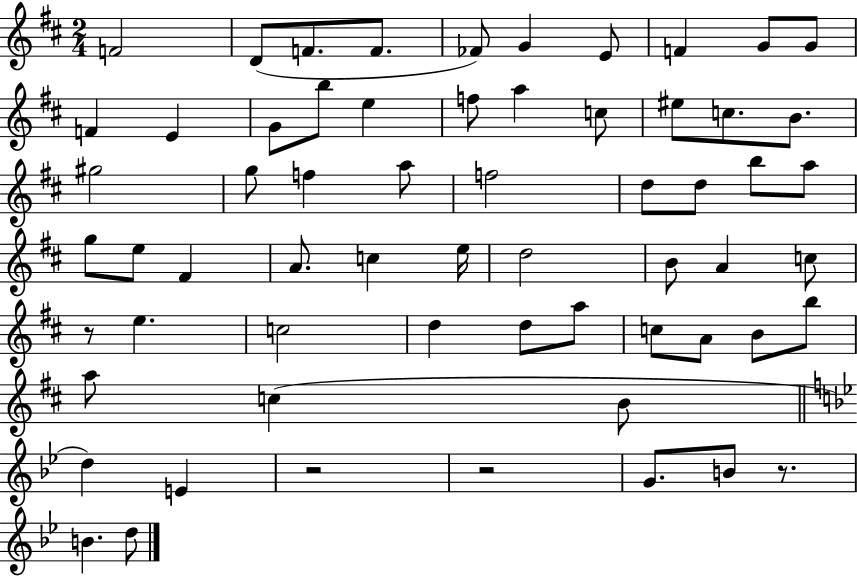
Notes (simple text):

F4/h D4/e F4/e. F4/e. Fb4/e G4/q E4/e F4/q G4/e G4/e F4/q E4/q G4/e B5/e E5/q F5/e A5/q C5/e E#5/e C5/e. B4/e. G#5/h G5/e F5/q A5/e F5/h D5/e D5/e B5/e A5/e G5/e E5/e F#4/q A4/e. C5/q E5/s D5/h B4/e A4/q C5/e R/e E5/q. C5/h D5/q D5/e A5/e C5/e A4/e B4/e B5/e A5/e C5/q B4/e D5/q E4/q R/h R/h G4/e. B4/e R/e. B4/q. D5/e